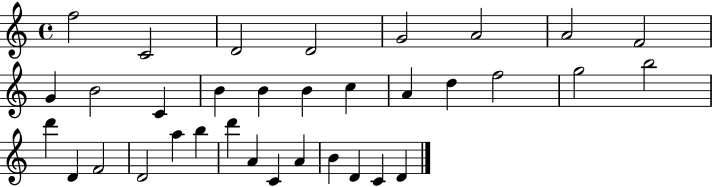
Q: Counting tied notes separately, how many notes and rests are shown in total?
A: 34